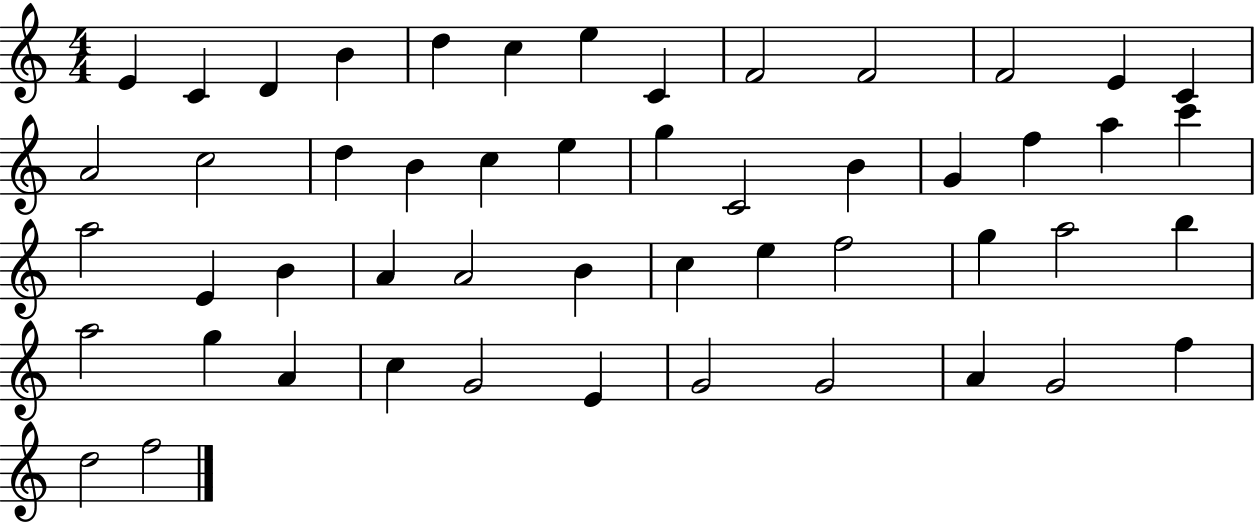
X:1
T:
M:4/4
L:1/8
K:C
E2 C2 D2 B2 | d2 c2 e2 C2 | F4 F4 | F4 E2 C2 |
A4 c4 | d2 B2 c2 e2 | g2 C4 B2 | G2 f2 a2 c'2 |
a4 E2 B2 | A2 A4 B2 | c2 e2 f4 | g2 a4 b2 |
a4 g2 A2 | c2 G4 E2 | G4 G4 | A2 G4 f2 |
d4 f4 |]